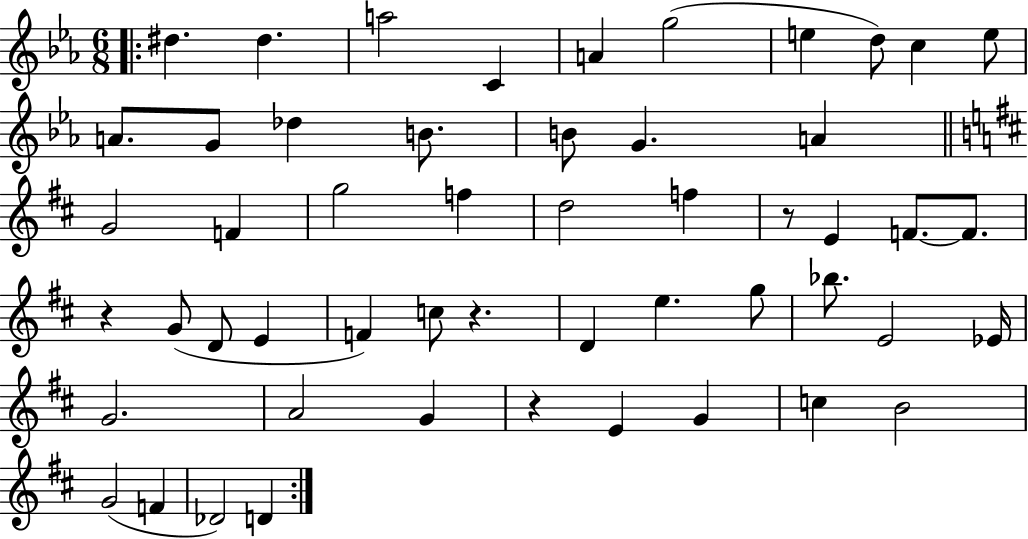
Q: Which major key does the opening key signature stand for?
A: Eb major